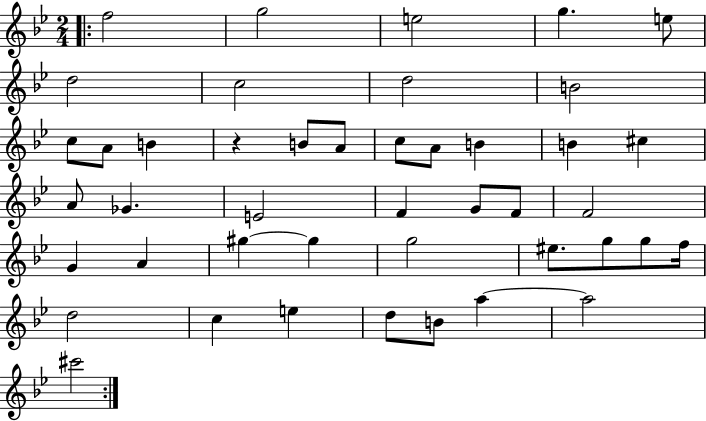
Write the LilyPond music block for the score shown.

{
  \clef treble
  \numericTimeSignature
  \time 2/4
  \key bes \major
  \repeat volta 2 { \bar ".|:" f''2 | g''2 | e''2 | g''4. e''8 | \break d''2 | c''2 | d''2 | b'2 | \break c''8 a'8 b'4 | r4 b'8 a'8 | c''8 a'8 b'4 | b'4 cis''4 | \break a'8 ges'4. | e'2 | f'4 g'8 f'8 | f'2 | \break g'4 a'4 | gis''4~ gis''4 | g''2 | eis''8. g''8 g''8 f''16 | \break d''2 | c''4 e''4 | d''8 b'8 a''4~ | a''2 | \break cis'''2 | }
}